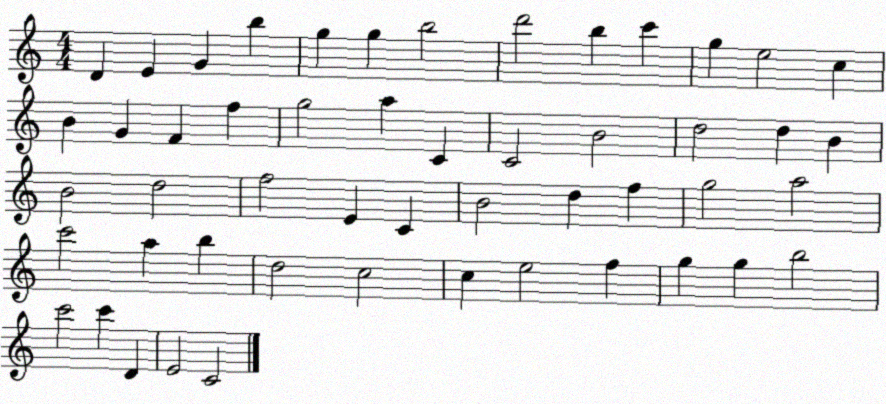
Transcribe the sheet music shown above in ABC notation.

X:1
T:
M:4/4
L:1/8
K:C
D2 E2 G2 b2 | g2 g2 b4 | d'4 b2 c'2 | g2 e4 c2 |
B2 G2 F2 f2 | g4 a2 C2 | C4 B4 | d4 d2 B2 |
B4 d4 | f4 E2 C2 | B4 d2 f2 | g4 a4 |
c'4 a2 b2 | d4 c4 | c2 e4 f2 | g2 g2 b4 |
c'4 c'2 D2 | E4 C4 |]